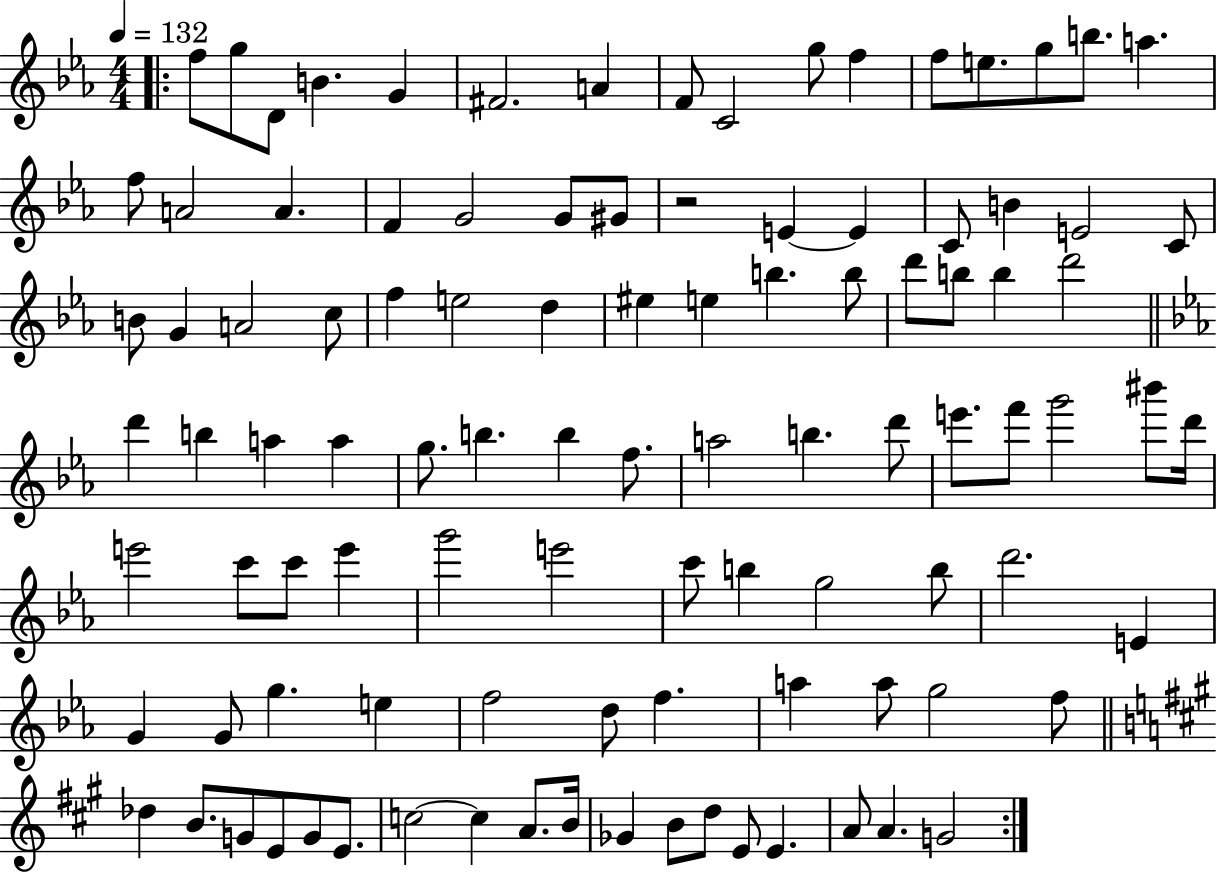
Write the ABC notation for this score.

X:1
T:
M:4/4
L:1/8
Q:1/4=132
K:Eb
|: f g D =B3 G2 | ^F6 =A2 | F C4 g f2 | f =e3/2 g =b3/2 =a3 |
f =A4 =A3 | F2 G4 G ^G | z4 =E2- =E2 | C =B2 =E4 C |
=B G2 =A4 c | f2 =e4 d2 | ^e2 =e2 =b3 =b | d' =b =b2 d'4 ||
K:Eb
d'2 =b2 =a2 =a2 | g3/2 =b3 =b2 f3/2 | =a4 =b3 d' | =e'3/2 f' g'4 ^b' d'/2 |
=e'4 c' c' =e'2 | g'4 =e'4 | c' =b2 g4 =b | d'6 =E2 |
G2 G g3 =e2 | f4 d f3 | =a2 =a g4 f ||
K:A
_d2 B3/2 =G E =G E3/2 | =c4- =c2 A3/2 B/2 | _G2 B d E E3 | A A3 =G4 :|